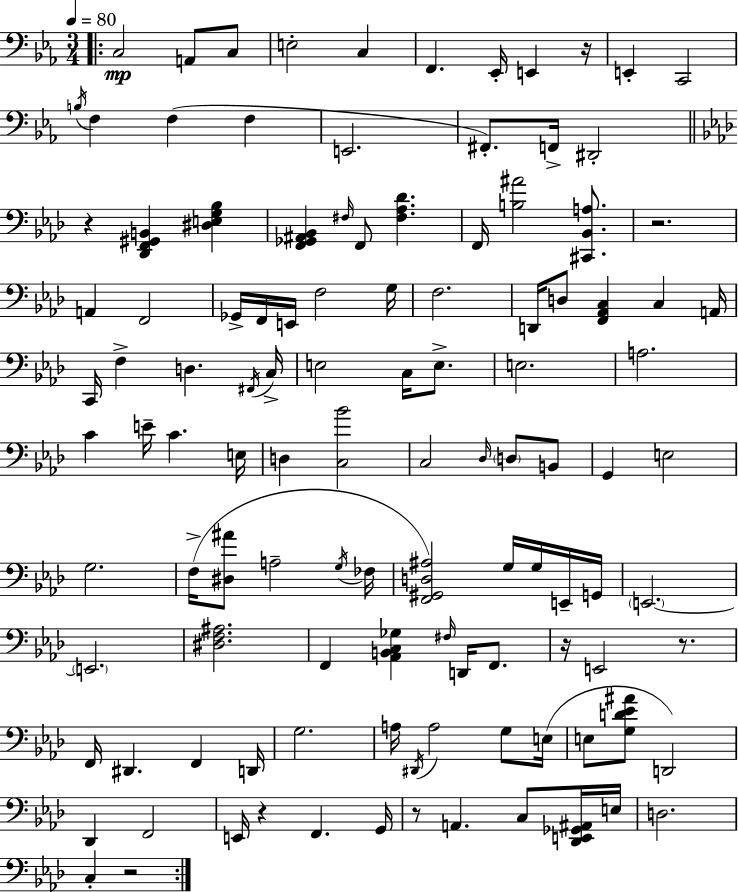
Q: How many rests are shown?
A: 8